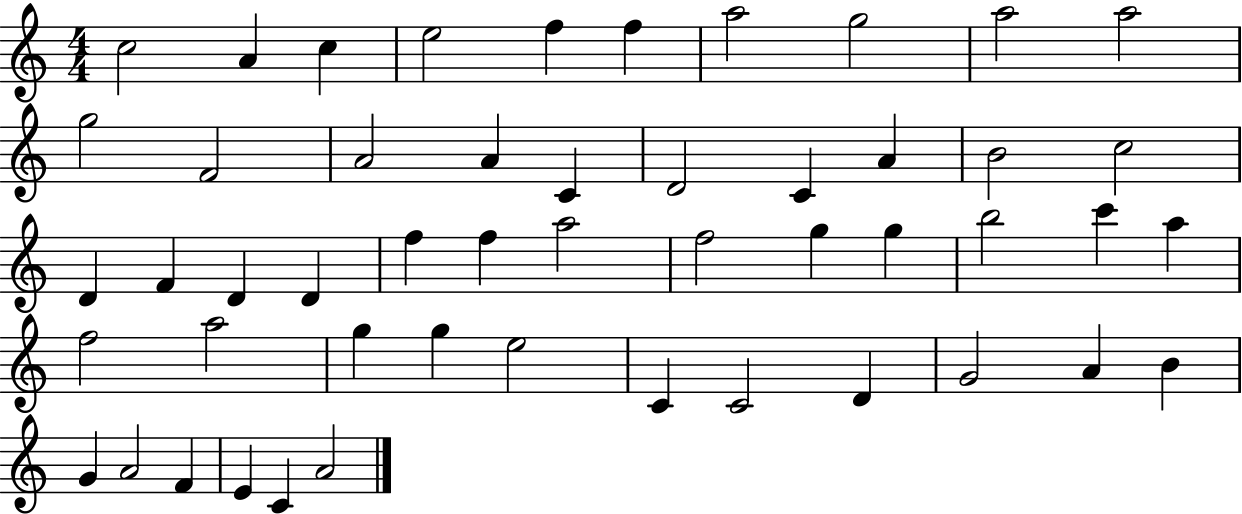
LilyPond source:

{
  \clef treble
  \numericTimeSignature
  \time 4/4
  \key c \major
  c''2 a'4 c''4 | e''2 f''4 f''4 | a''2 g''2 | a''2 a''2 | \break g''2 f'2 | a'2 a'4 c'4 | d'2 c'4 a'4 | b'2 c''2 | \break d'4 f'4 d'4 d'4 | f''4 f''4 a''2 | f''2 g''4 g''4 | b''2 c'''4 a''4 | \break f''2 a''2 | g''4 g''4 e''2 | c'4 c'2 d'4 | g'2 a'4 b'4 | \break g'4 a'2 f'4 | e'4 c'4 a'2 | \bar "|."
}